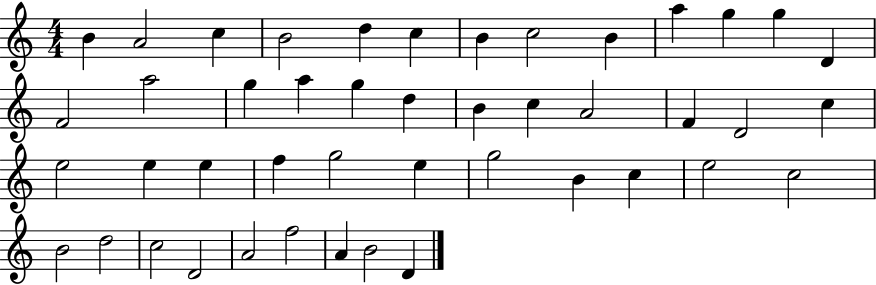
B4/q A4/h C5/q B4/h D5/q C5/q B4/q C5/h B4/q A5/q G5/q G5/q D4/q F4/h A5/h G5/q A5/q G5/q D5/q B4/q C5/q A4/h F4/q D4/h C5/q E5/h E5/q E5/q F5/q G5/h E5/q G5/h B4/q C5/q E5/h C5/h B4/h D5/h C5/h D4/h A4/h F5/h A4/q B4/h D4/q